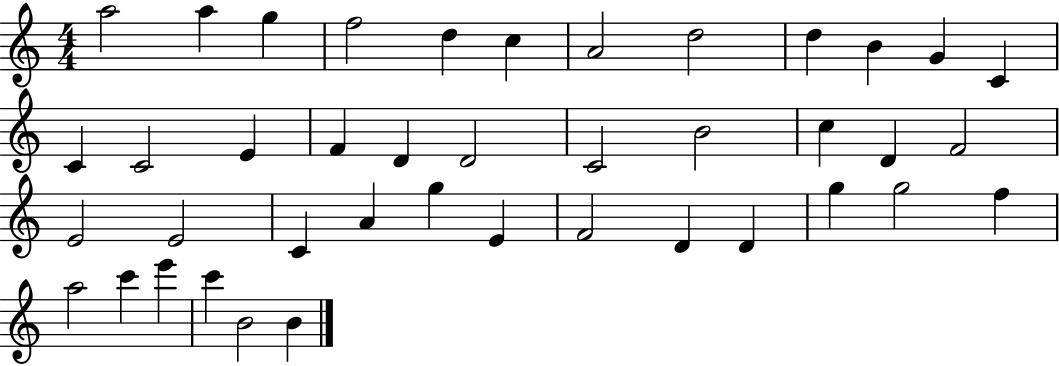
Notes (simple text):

A5/h A5/q G5/q F5/h D5/q C5/q A4/h D5/h D5/q B4/q G4/q C4/q C4/q C4/h E4/q F4/q D4/q D4/h C4/h B4/h C5/q D4/q F4/h E4/h E4/h C4/q A4/q G5/q E4/q F4/h D4/q D4/q G5/q G5/h F5/q A5/h C6/q E6/q C6/q B4/h B4/q